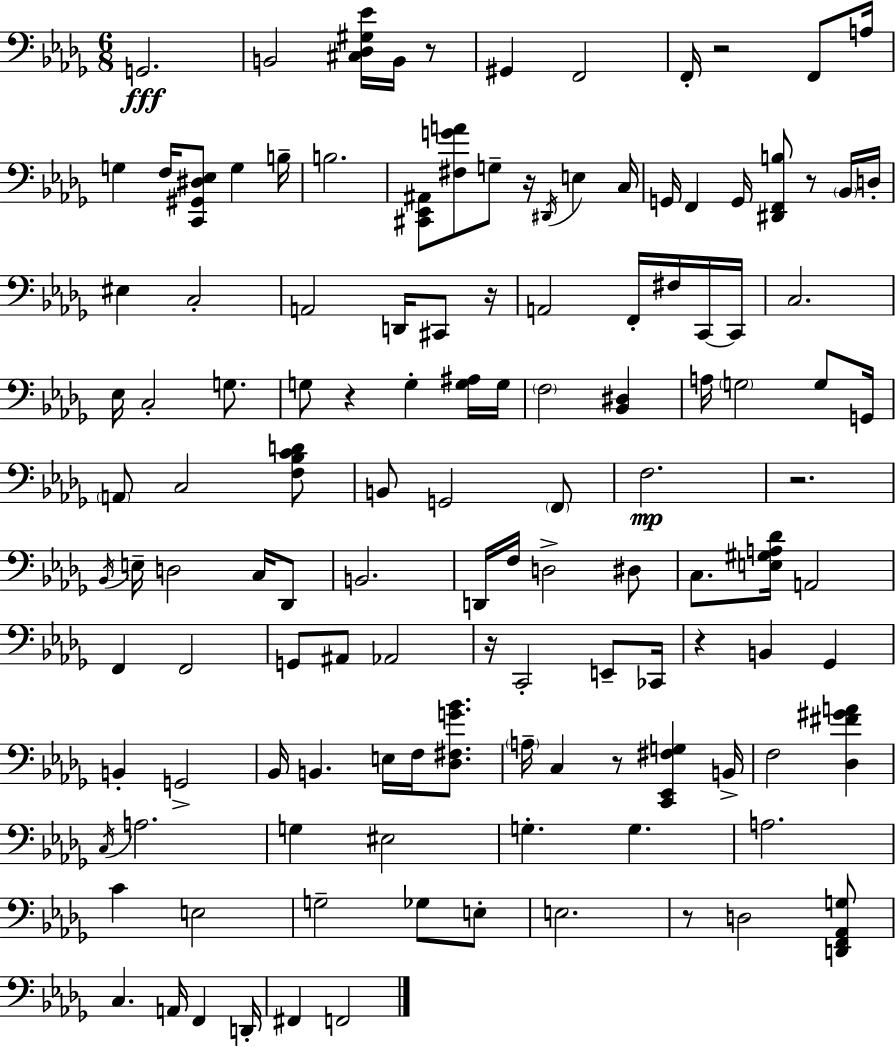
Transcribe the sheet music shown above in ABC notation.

X:1
T:
M:6/8
L:1/8
K:Bbm clef=bass
!fff!=G,,6 | =B,,4 [^C,D,^G,E]/2 =B,,/2 z | ^G,,2 F,,4 | .F,,/2 z4 F,, =A,/2 |
=G,2 F,/2 [C,,^G,,^D,E,] =G,2 !tenuto!=B,/2 | =B,6 | [^C,,E,,^A,,] [^F,=G=A] !tenuto!=G, z/2 {/^D,,/2} =E,2 =C,/2 | =G,,/2 F,,2 =G,,/2 [^D,,F,,=B,] z _B,,/2 .=D,/2 |
^E,2 .C,4 | =A,,4 =D,,/2 ^C,, z/2 | =A,,4 .F,,/2 ^F,/2 C,,/2- C,,/2 | C,6 |
E,/2 .C,4 =G,3/2 | =G, z2 .=G,2 [=G,^A,]/2 =G,/2 | F,4 [B,,^D,]2 | =A,/2 =G,4 =G, =G,,/2 |
=A,, C,4 [F,B,C=D] | =B,, =G,,4 F,, | !mp!F,6 | z6 |
{/B,,/2} !tenuto!=E,/2 =D,4 C,/2 _D,, | =B,,6 | =D,,/2 F,/2 !accent!=D,4 ^D, | C,3/2 [=E,^G,=A,D]/2 =A,,4 |
F,,2 F,,4 | =G,, ^A,, _A,,4 | z/2 .C,,4 !tenuto!=E,, _C,,/2 | z2 =B,,2 G,,2 |
.=B,,2 !accent!=G,,4 | B,,/2 =B,,3 =E,/2 F,/2 [D,^F,=G_B]3/2 | !tenuto!=A,/2 C,2 z [C,,E,,^F,=G,]2 !accent!=B,,/2 | F,4 [D,^F^G=A]2 |
{/C,/2} =A,6 | =G,2 ^E,4 | .=G,3 =G,3 | =A,6 |
C2 =E,4 | !tenuto!=G,4 _G, .=E, | =E,6 | z =D,4 [=D,,F,,A,,=G,] |
C,3 =A,,/2 F,,2 .=D,,/2 | ^F,,2 =F,,4 |]